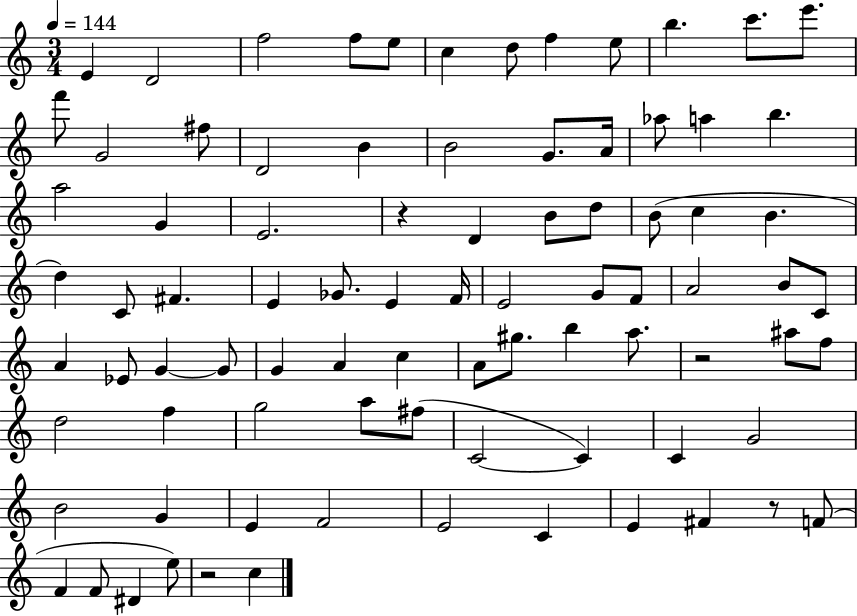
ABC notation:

X:1
T:
M:3/4
L:1/8
Q:1/4=144
K:C
E2 D4 | f4 f e | c2 d f2 e | b3 c'3/2 e'3/2 |
f' G4 ^f | D4 B2 | B4 G3/2 A/2 | _a =a2 b3 |
a4 G2 | E6 | z2 D2 B d | (B c2 B3 |
d2) C ^F3 | E2 _G3/2 E2 F/2 | E4 G F | A4 B C |
A2 _E G2- G | G2 A2 c2 | A ^g3/2 b2 a3/2 | z4 ^a f |
d4 f2 | g4 a (^f | C4- C2) | C2 G4 |
B4 G2 | E2 F4 | E4 C2 | E2 ^F2 z (=F |
F2 F ^D2 e) | z4 c2 |]